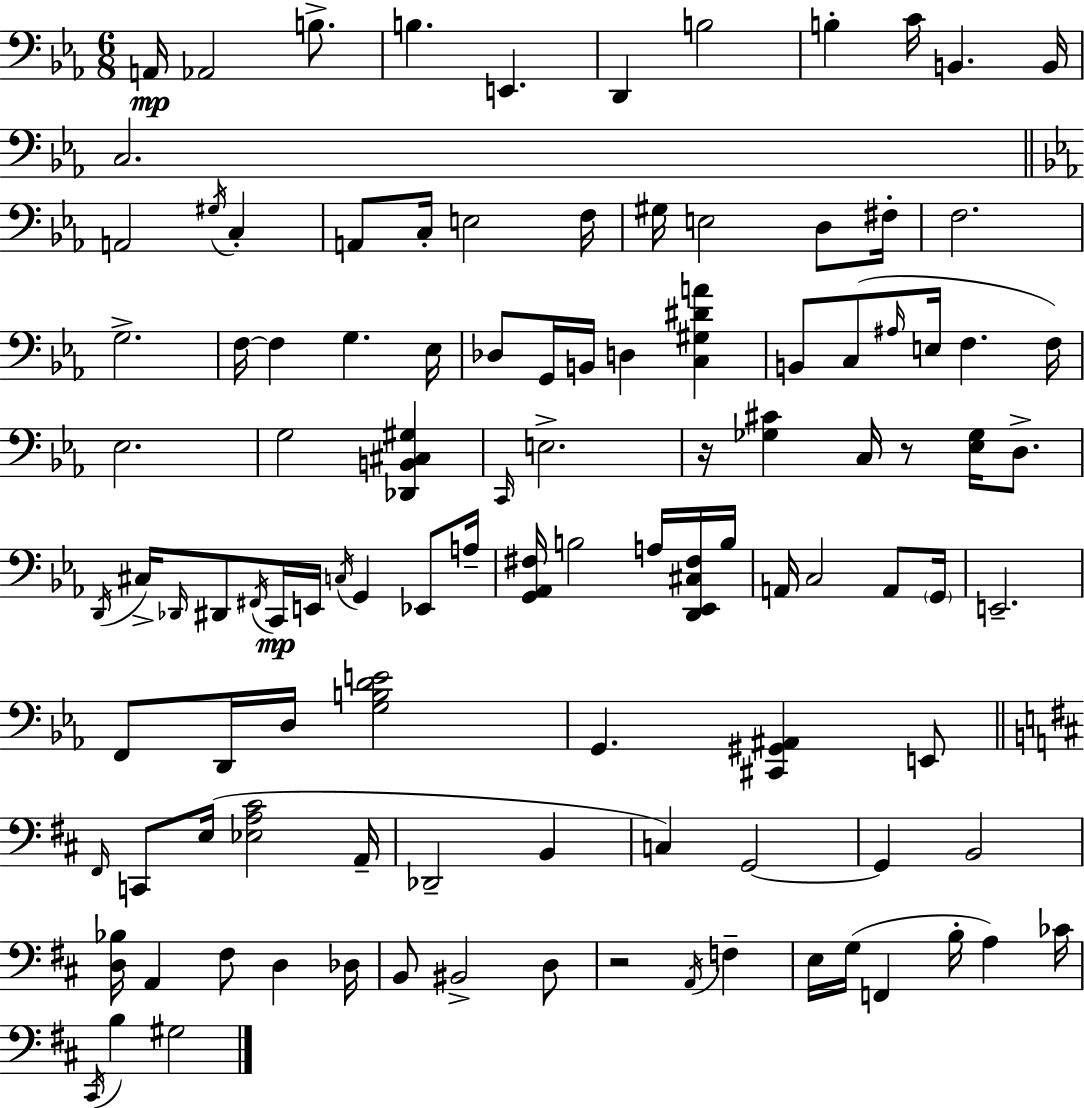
A2/s Ab2/h B3/e. B3/q. E2/q. D2/q B3/h B3/q C4/s B2/q. B2/s C3/h. A2/h {G#3/s} C3/q A2/e C3/s E3/h F3/s G#3/s E3/h D3/e F#3/s F3/h. G3/h. F3/s F3/q G3/q. Eb3/s Db3/e G2/s B2/s D3/q [C3,G#3,D#4,A4]/q B2/e C3/e {A#3/s} E3/s F3/q. F3/s Eb3/h. G3/h [Db2,B2,C#3,G#3]/q {C2/s} E3/h. R/s [Gb3,C#4]/q C3/s R/e [Eb3,Gb3]/s D3/e. {D2/s} C#3/s {Db2/s} D#2/e {F#2/s} C2/s E2/s {C3/s} G2/q Eb2/e A3/s [G2,Ab2,F#3]/s B3/h A3/s [D2,Eb2,C#3,F#3]/s B3/s A2/s C3/h A2/e G2/s E2/h. F2/e D2/s D3/s [G3,B3,D4,E4]/h G2/q. [C#2,G#2,A#2]/q E2/e {F#2/s} C2/e E3/s [Eb3,A3,C#4]/h A2/s Db2/h B2/q C3/q G2/h G2/q B2/h [D3,Bb3]/s A2/q F#3/e D3/q Db3/s B2/e B#2/h D3/e R/h {A2/s} F3/q E3/s G3/s F2/q B3/s A3/q Cb4/s {C#2/s} B3/q G#3/h